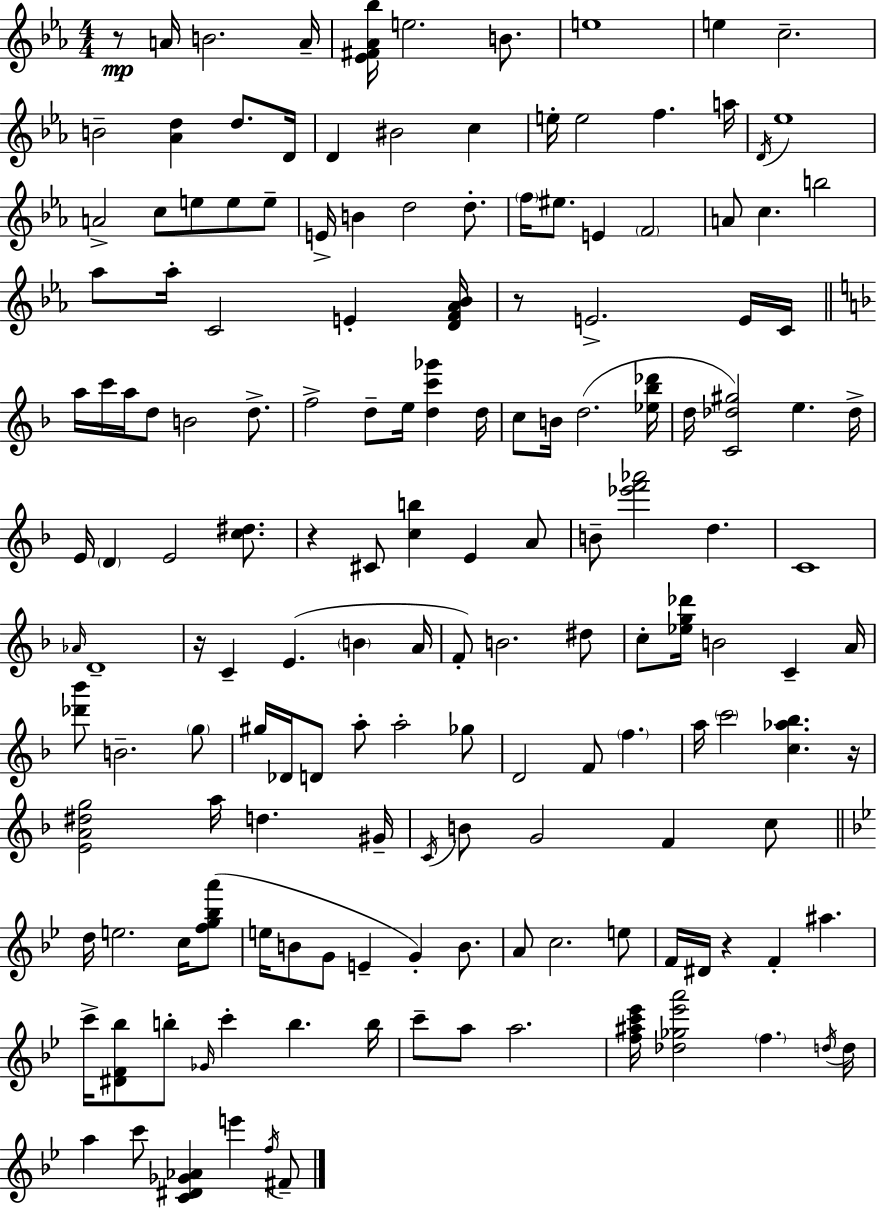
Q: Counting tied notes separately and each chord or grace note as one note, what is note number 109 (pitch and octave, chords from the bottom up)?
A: D5